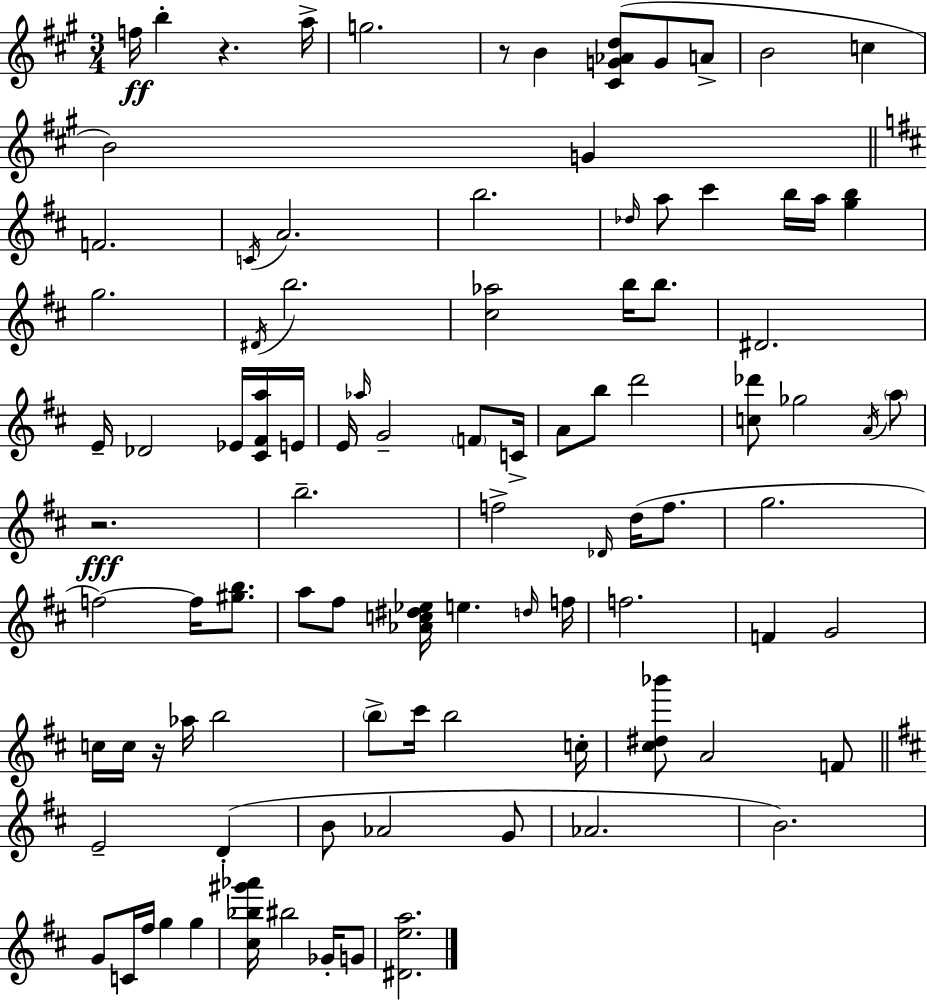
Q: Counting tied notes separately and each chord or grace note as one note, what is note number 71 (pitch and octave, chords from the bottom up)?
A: B5